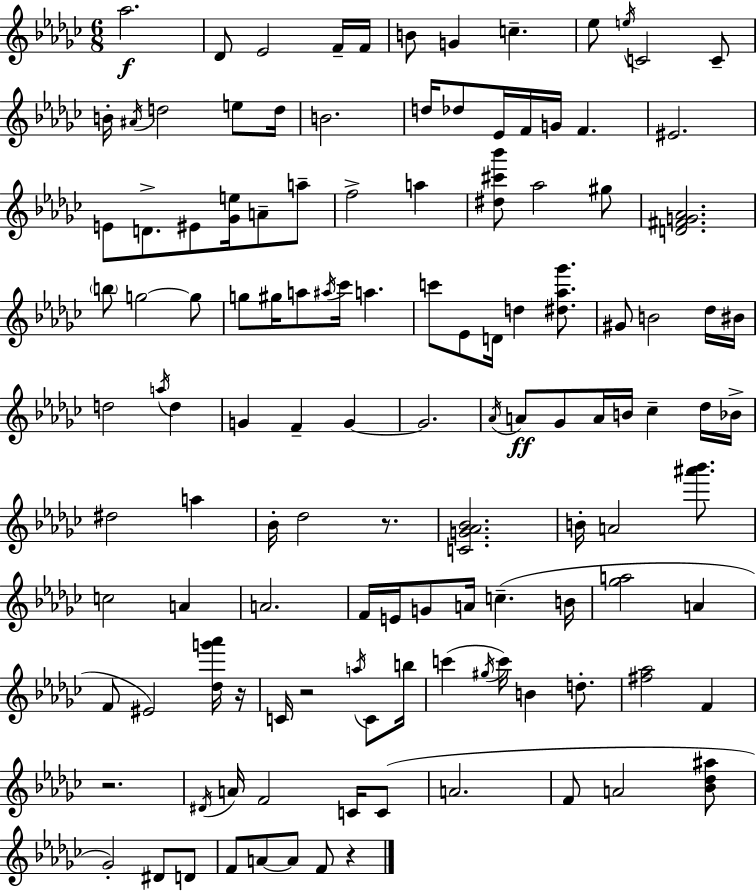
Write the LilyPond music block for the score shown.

{
  \clef treble
  \numericTimeSignature
  \time 6/8
  \key ees \minor
  aes''2.\f | des'8 ees'2 f'16-- f'16 | b'8 g'4 c''4.-- | ees''8 \acciaccatura { e''16 } c'2 c'8-- | \break b'16-. \acciaccatura { ais'16 } d''2 e''8 d''16 | b'2. | d''16 des''8 ees'16 f'16 g'16 f'4. | eis'2. | \break e'8 d'8.-> eis'8 <ges' e''>16 a'8-- a''8-- | f''2-> a''4 | <dis'' cis''' bes'''>8 aes''2 gis''8 | <d' fis' g' aes'>2. | \break \parenthesize b''8 g''2~ g''8 | g''8 gis''16 a''8 \acciaccatura { ais''16 } ces'''16 a''4. | c'''8 ees'8 d'16 d''4 <dis'' aes'' ges'''>8. | gis'8 b'2 des''16 bis'16 | \break d''2 \acciaccatura { a''16 } d''4 | g'4 f'4-- g'4~ | g'2. | \acciaccatura { aes'16 }\ff a'8 ges'8 a'16 b'16 ces''4-- des''16 bes'16-> | \break dis''2 a''4 | bes'16-. des''2 r8. | <c' g' aes' bes'>2. | b'16-. a'2 <ais''' bes'''>8. | \break c''2 a'4 | a'2. | f'16 e'16 g'8 a'16 c''4.--( b'16 | <ges'' a''>2 a'4 | \break f'8 eis'2) <des'' g''' aes'''>16 r16 | c'16 r2 \acciaccatura { a''16 } c'8 b''16 | c'''4( \acciaccatura { gis''16 } c'''16) b'4 d''8.-. | <fis'' aes''>2 f'4 | \break r2. | \acciaccatura { dis'16 } a'16 f'2 c'16 c'8( | a'2. | f'8 a'2 <bes' des'' ais''>8 | \break ges'2-.) dis'8 d'8 | f'8 a'8~ a'8 f'8 r4 | \bar "|."
}